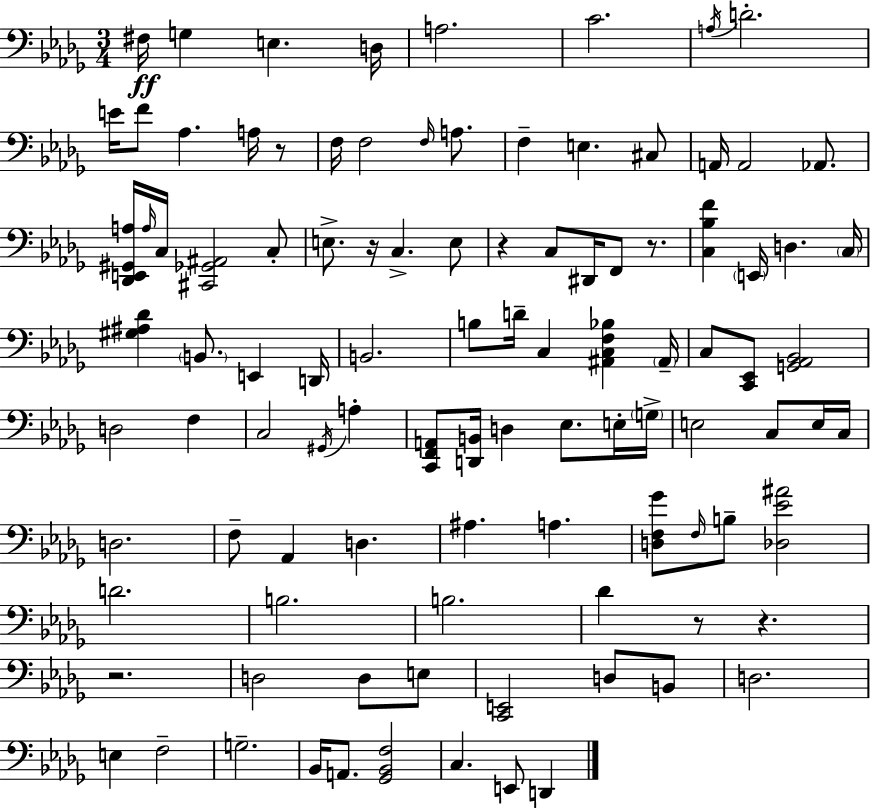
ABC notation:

X:1
T:
M:3/4
L:1/8
K:Bbm clef=bass
!ff!^F,/2 =G,2 =E,3 =D,/2 | =A,6 | C6 | {/=A,/2} .=D6 |
=E/2 F A,3 =A,/2 z | F,/2 F,4 {F,/2} =A,3/2 | !tenuto!F,2 =E,3 ^C, | =A,,/2 =A,,4 _A,,3/2 |
[D,,=E,,^G,,=A,]/2 {=A,/2} C,/2 [^C,,_G,,^A,,]4 .=C, | !accent!=E,3/2 z/2 !accent!C,3 =E, | z2 C, ^D,,/2 F,, z3/2 | [C,B,F]2 =E,,/2 =D,3 C,/2 |
[^G,^A,D]2 =B,,3/2 =E,,2 =D,,/2 | =B,,6 | =B, !tenuto!=D/2 C,2 [^A,,C,F,_B,]2 !tenuto!^A,,/2 | C, [C,,E,,] [=G,,A,,B,,]4 |
=D,4 F,2 | C,4 {/^G,,/2} .=A,2 | [C,,F,,=A,,] [=D,,=B,,]/2 =D,2 E,3/2 .=E,/2 !accent!=G,/2 | =E,4 C, =E,/2 C,/2 |
=D,6 | !tenuto!F, A,,2 =D,3 | ^A,3 =A,3 | [=D,F,G] {F,/2} !tenuto!=B, [_D,E^A]4 |
=D6 | =B,6 | =B,6 | D2 z z3 |
z6 | =D,4 =D, =E, | [C,,=E,,]4 =D, =B,, | =D,6 |
=E,2 !tenuto!F,4 | !tenuto!=G,6 | B,,/2 =A,,3/2 [G,,B,,F,]4 | C,3 =E,, =D,,2 |]